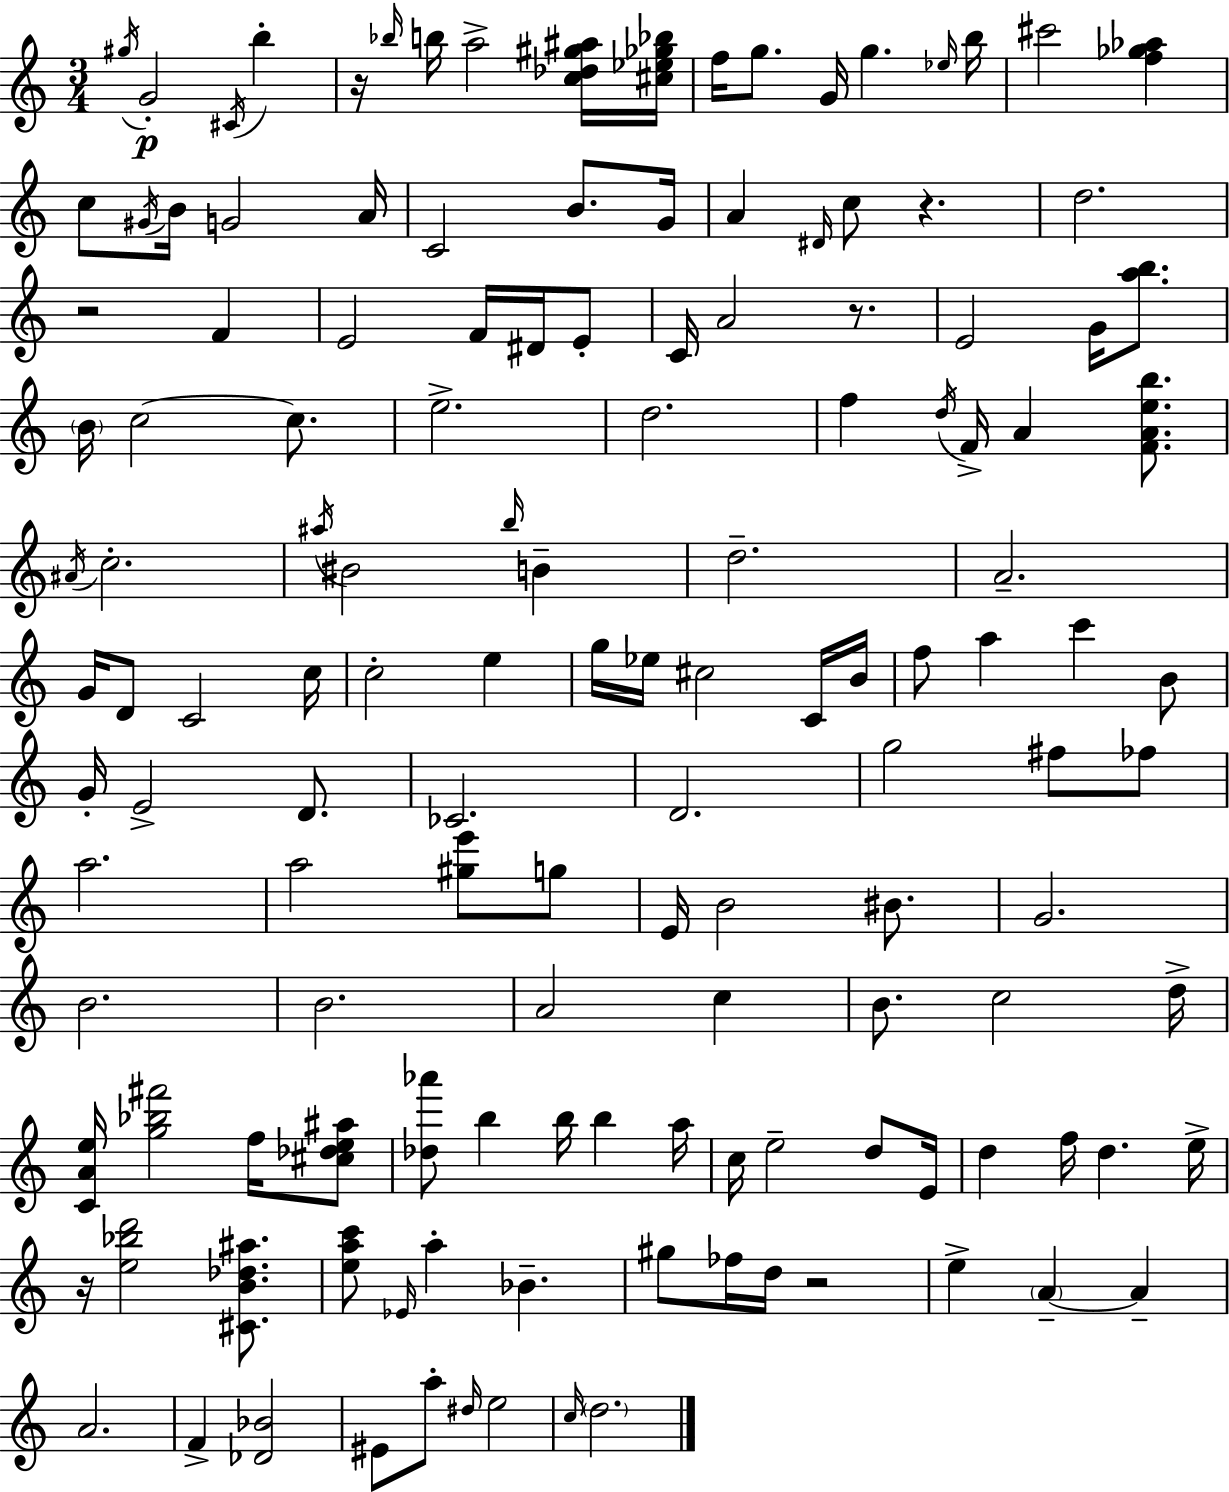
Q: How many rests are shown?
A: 6